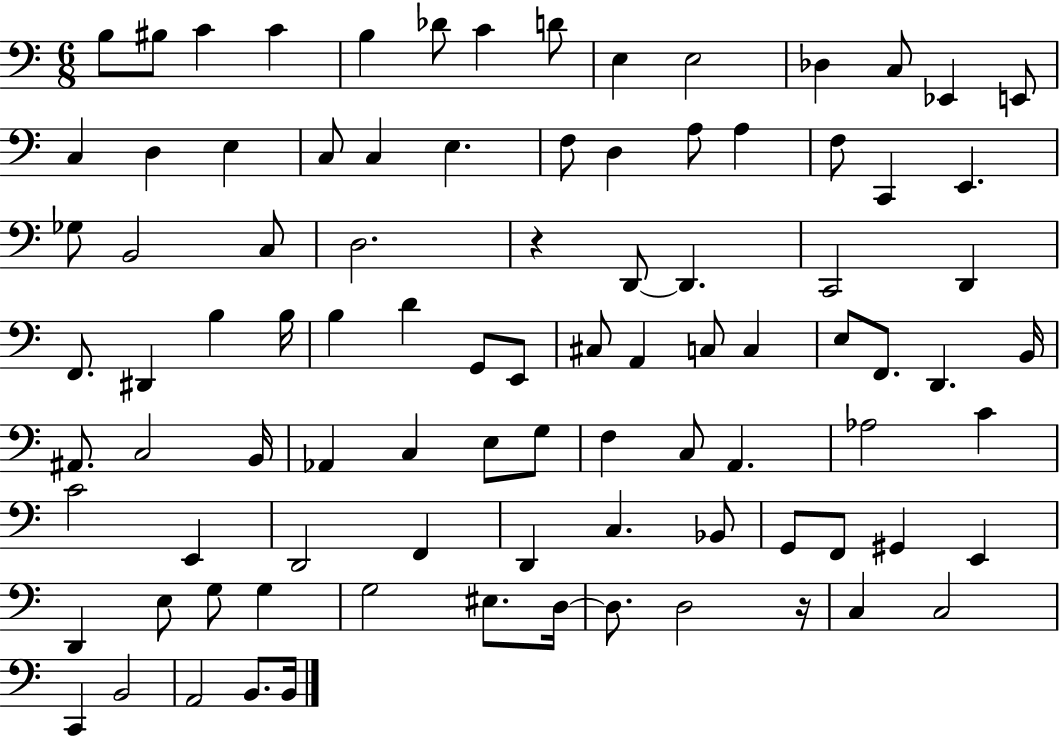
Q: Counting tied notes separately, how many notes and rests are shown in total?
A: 92